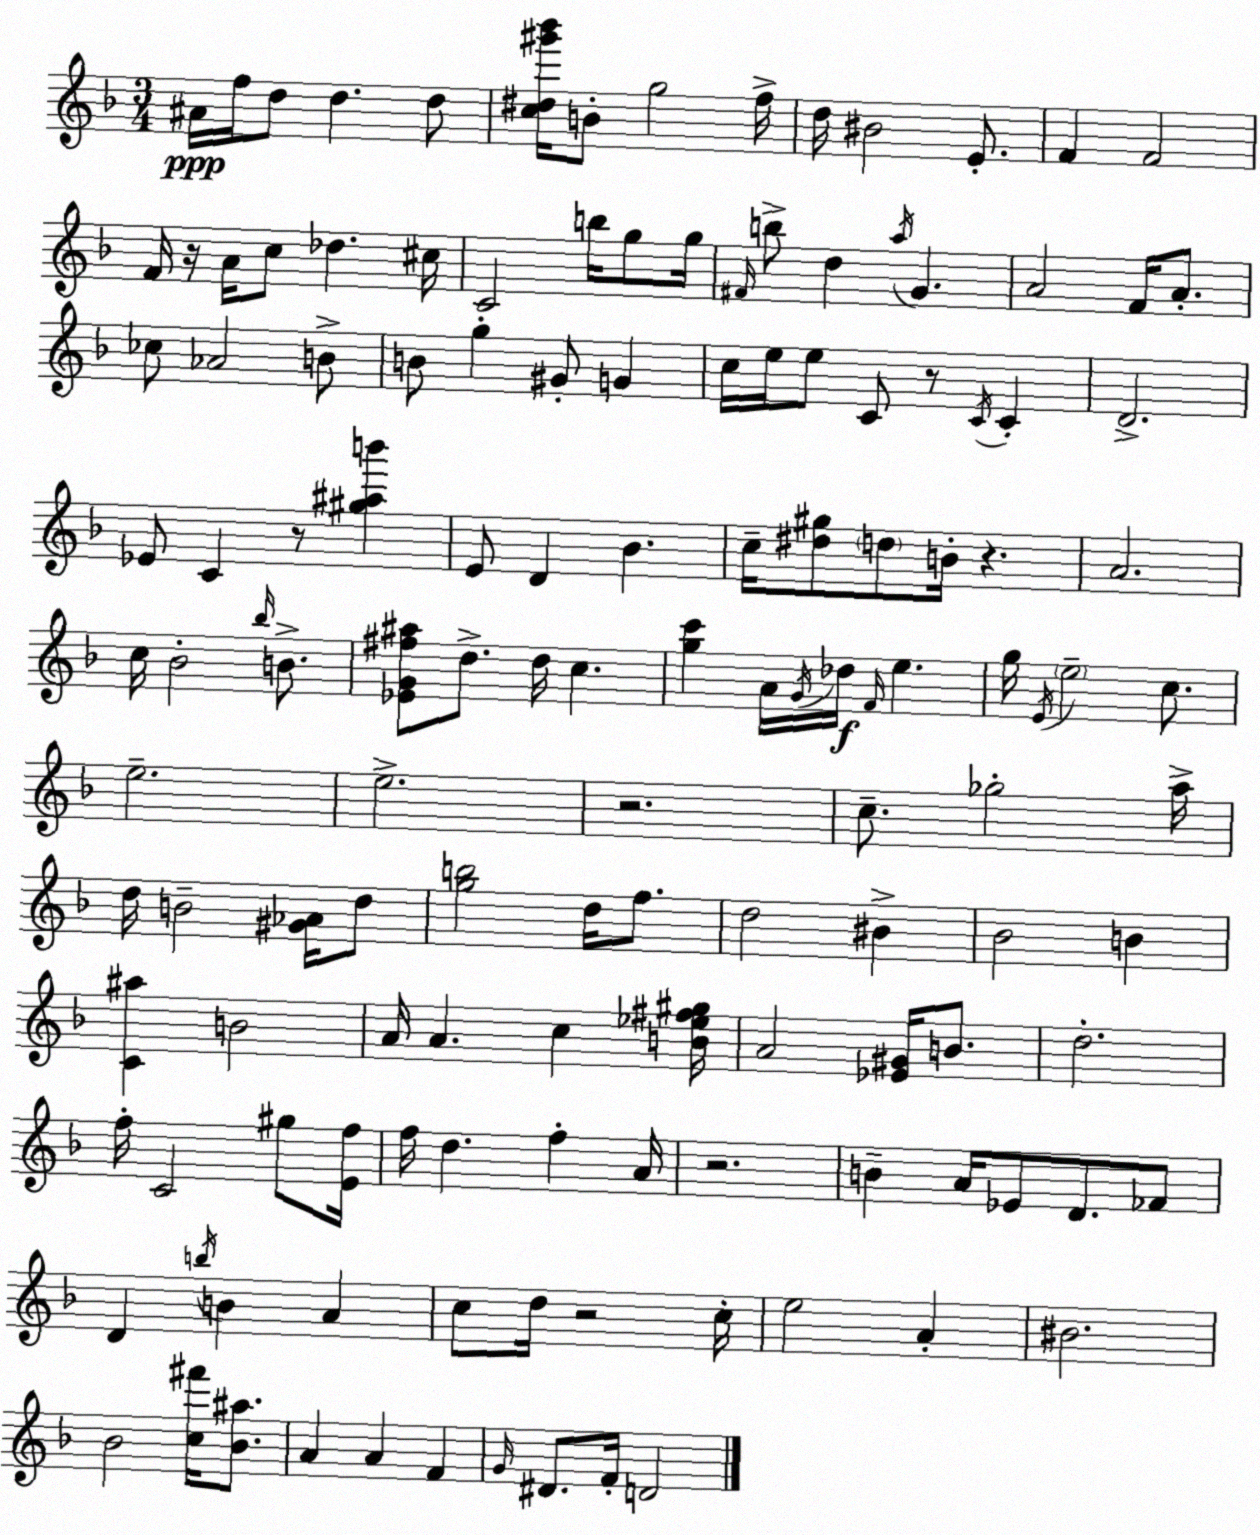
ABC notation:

X:1
T:
M:3/4
L:1/8
K:Dm
!ppp!^A/2 f/2 d d3 d | [c^d^g'b']/2 .=B =g4 !accent!f/2 | d/2 ^B4 .E3/2 | F2 F4 |
F/2 z/2 A/2 c _d3 ^c/2 | C4 =b/2 g g/2 | {^F/2} !accent!=b d2 {/a/2} G3 | A4 F/2 .A3/2 |
_c _A4 !accent!=B | =B .g2 .^G =G2 | c/2 e/2 e C z {/C/2} .C2 | !accent!D6 |
_E C2 z [^g^a=b']2 | E D2 B3 | !tenuto!c/2 [^d^g] =d .=B/2 z3 | A6 |
c/2 .B4 {b/2} !accent!=B3/2 | [_EG^f^a] !accent!d3/2 d/2 c3 | [gc']2 A/2 {/G/2} !f!_d/2 {F/2} e3 | g/2 {/E/2} !tenuto!e4 c3/2 |
!tenuto!e6 | !accent!e6 | z6 | !tenuto!c3/2 ._g4 !accent!a/2 |
d/2 !tenuto!=B4 [^G_A]/2 d | [g=b]4 d/2 f3/2 | d4 !accent!^B2 | B4 =B2 |
[C^a]2 =B4 | A/2 A3 c2 [=B_e^f^g]/2 | A4 [_E^G]/2 =B3/2 | .d6 |
.f/2 C4 ^g [Ef]/2 | f/2 d3 .f2 A/2 | z6 | !tenuto!=B2 A/2 _E D3/2 _F |
D2 {/=b/2} =B2 A2 | c d/2 z4 .c/2 | e4 .A2 | ^B6 |
B4 [c^f']/2 [B^a]3/2 | A2 A2 F2 | {G/2} ^D3/2 .F/2 =D4 |]